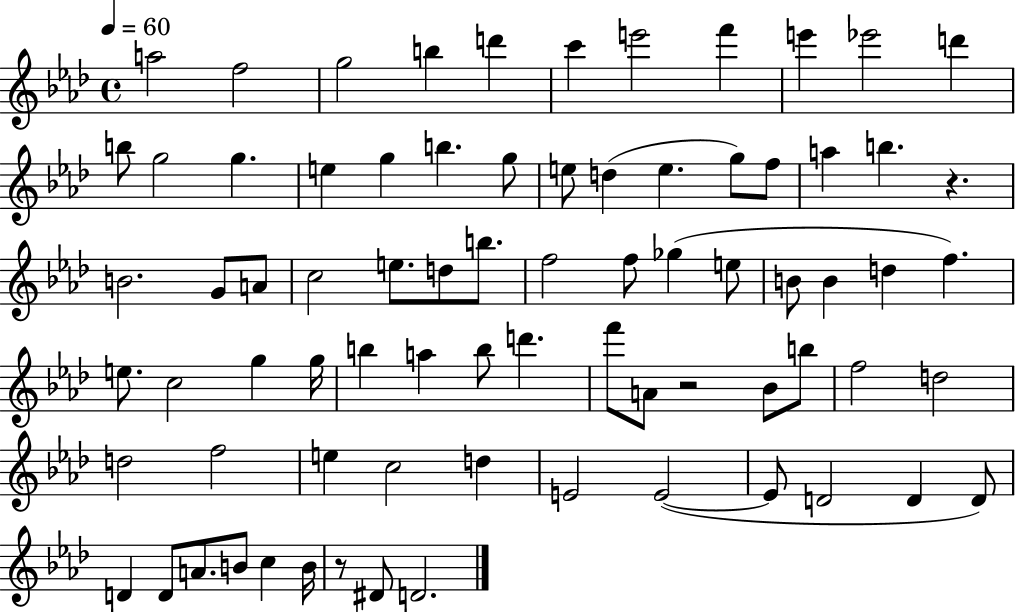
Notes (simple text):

A5/h F5/h G5/h B5/q D6/q C6/q E6/h F6/q E6/q Eb6/h D6/q B5/e G5/h G5/q. E5/q G5/q B5/q. G5/e E5/e D5/q E5/q. G5/e F5/e A5/q B5/q. R/q. B4/h. G4/e A4/e C5/h E5/e. D5/e B5/e. F5/h F5/e Gb5/q E5/e B4/e B4/q D5/q F5/q. E5/e. C5/h G5/q G5/s B5/q A5/q B5/e D6/q. F6/e A4/e R/h Bb4/e B5/e F5/h D5/h D5/h F5/h E5/q C5/h D5/q E4/h E4/h E4/e D4/h D4/q D4/e D4/q D4/e A4/e. B4/e C5/q B4/s R/e D#4/e D4/h.